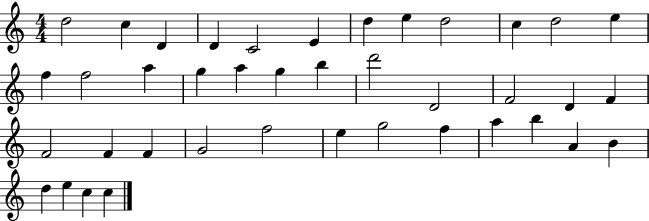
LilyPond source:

{
  \clef treble
  \numericTimeSignature
  \time 4/4
  \key c \major
  d''2 c''4 d'4 | d'4 c'2 e'4 | d''4 e''4 d''2 | c''4 d''2 e''4 | \break f''4 f''2 a''4 | g''4 a''4 g''4 b''4 | d'''2 d'2 | f'2 d'4 f'4 | \break f'2 f'4 f'4 | g'2 f''2 | e''4 g''2 f''4 | a''4 b''4 a'4 b'4 | \break d''4 e''4 c''4 c''4 | \bar "|."
}